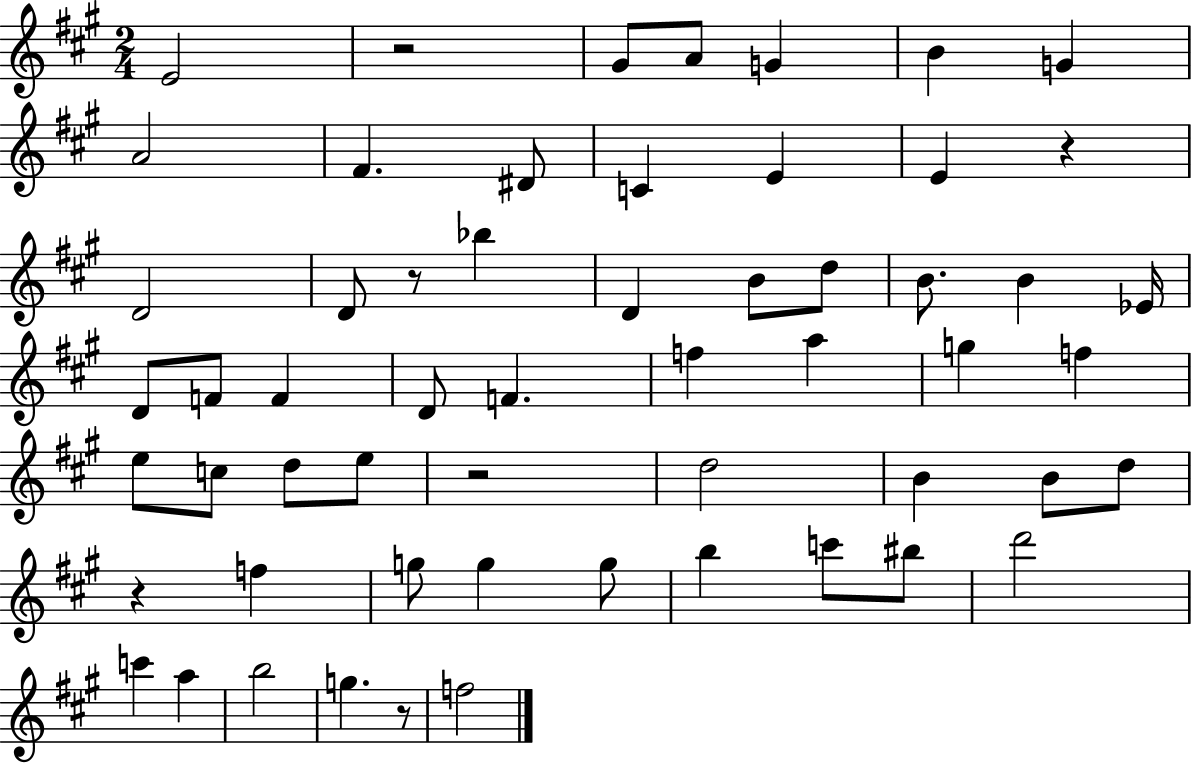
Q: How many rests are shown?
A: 6